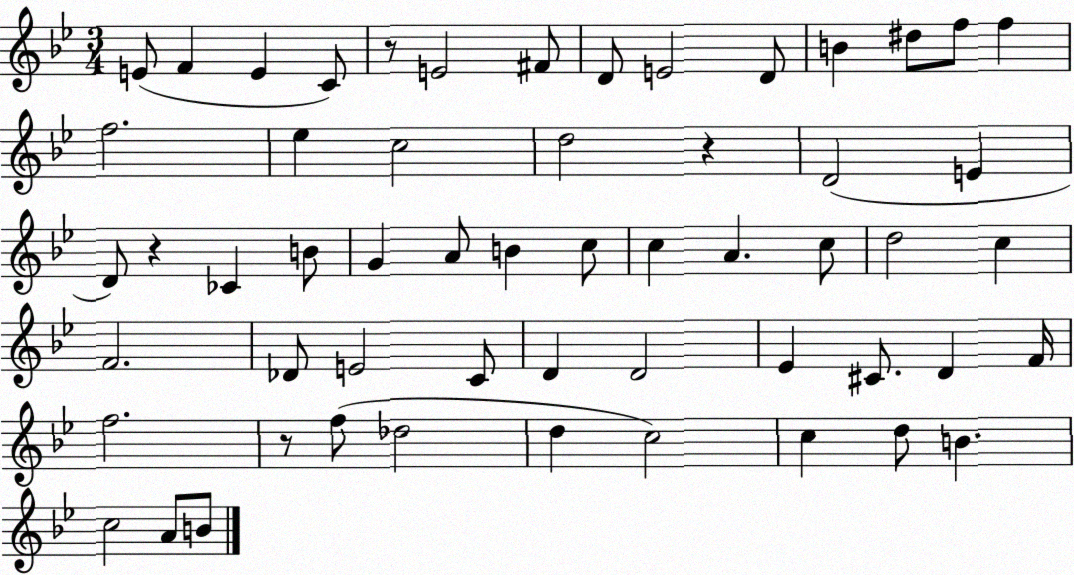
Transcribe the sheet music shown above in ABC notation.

X:1
T:
M:3/4
L:1/8
K:Bb
(=E F2 =E2 C) | z =E4 ^F | D =E4 D | =B2 ^d f f2 |
f6 | e2 c4 | d4 z2 | (D4 =E2 |
D) z2 _C2 =B | G2 A =B2 c | c2 A3 c | d4 c2 |
F6 | _D =E4 C | D2 D4 | E2 ^C3/2 D2 F/2 |
f6 | z (f _d4 | d2 c4) | c2 d =B3 |
c4 A =B |]